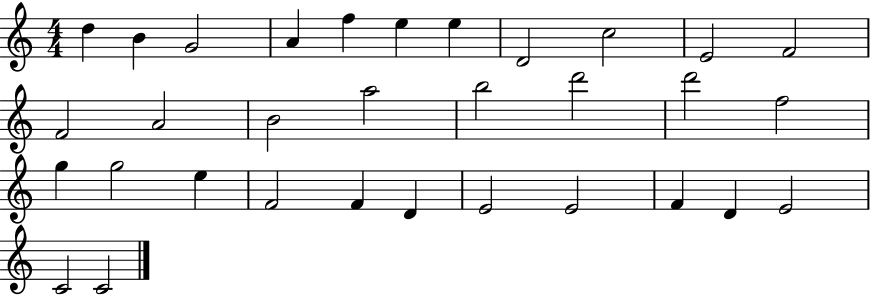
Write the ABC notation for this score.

X:1
T:
M:4/4
L:1/8
K:C
d2 B2 G4 | A2 f2 e2 e2 | D4 c4 | E4 F4 |
F4 A4 | B4 a4 | b4 d'4 | d'4 f4 |
g2 g4 e2 | F4 F2 D2 | E4 E4 | F2 D2 E4 |
C4 C4 |]